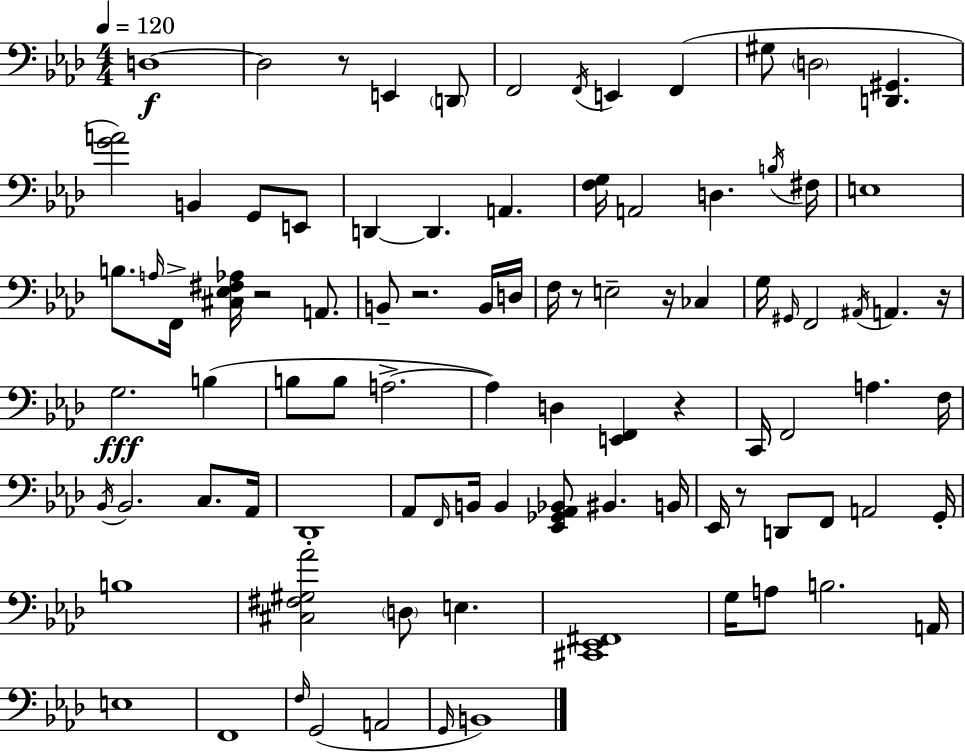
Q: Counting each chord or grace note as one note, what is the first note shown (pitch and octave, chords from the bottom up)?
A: D3